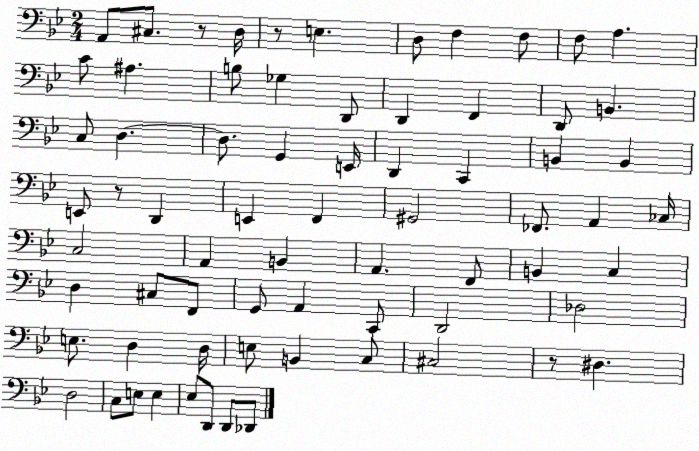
X:1
T:
M:2/4
L:1/8
K:Bb clef=bass
A,, ^C,3/2 z D,/2 | z =E,3 | D, F,2 F, | F, A,3 |
C ^A,3 | =B, _G,2 D,, | D,,2 F,,2 | D,, =B,,3 |
C, D,3- | D,3/2 G,,2 =E,,/2 | D,,2 C,,2 | =B,,2 =B,,2 |
=E,, z D,,2 | =E,,2 F,,2 | ^G,,4 | _F,,3/2 A,,2 _C,/2 |
C,4 | A,,2 =B,,2 | A,,3 F,, | =B,,2 C,2 |
D,2 ^C, F,, | G,, A,,2 C,, | D,,4 | _D,4 |
=E,3/2 D,2 D,/2 | =E, =B,,2 C, | ^C,4 | z ^D,3 |
D,4 | C, =E, =E,2 | E, D,, D,, _D,, |]